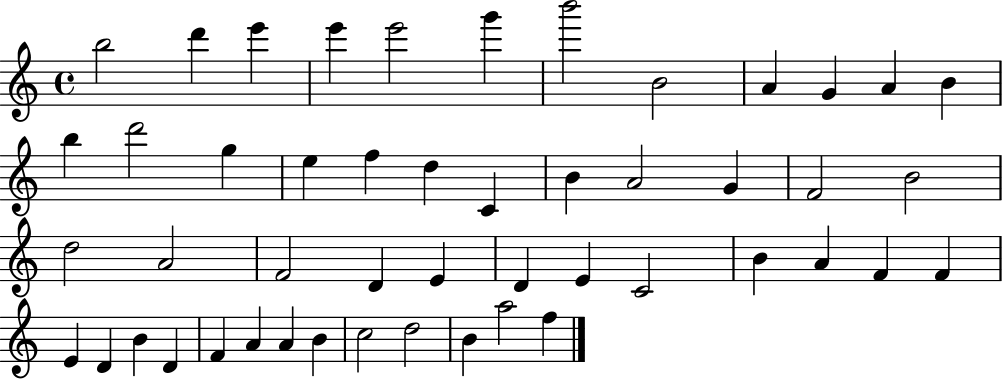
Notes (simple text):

B5/h D6/q E6/q E6/q E6/h G6/q B6/h B4/h A4/q G4/q A4/q B4/q B5/q D6/h G5/q E5/q F5/q D5/q C4/q B4/q A4/h G4/q F4/h B4/h D5/h A4/h F4/h D4/q E4/q D4/q E4/q C4/h B4/q A4/q F4/q F4/q E4/q D4/q B4/q D4/q F4/q A4/q A4/q B4/q C5/h D5/h B4/q A5/h F5/q